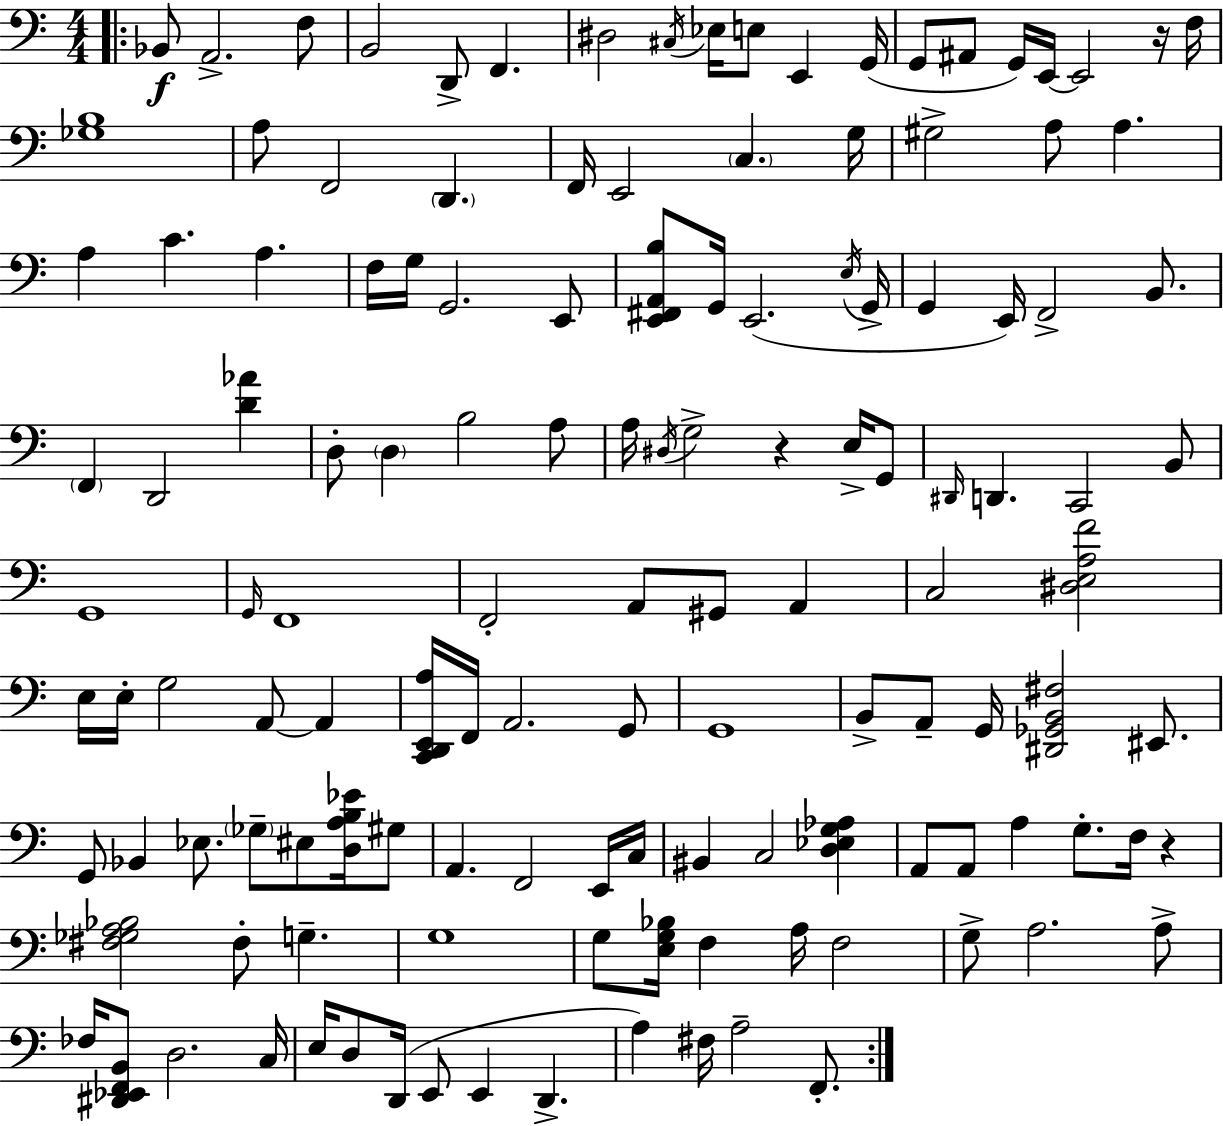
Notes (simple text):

Bb2/e A2/h. F3/e B2/h D2/e F2/q. D#3/h {C#3/s} Eb3/s E3/e E2/q G2/s G2/e A#2/e G2/s E2/s E2/h R/s F3/s [Gb3,B3]/w A3/e F2/h D2/q. F2/s E2/h C3/q. G3/s G#3/h A3/e A3/q. A3/q C4/q. A3/q. F3/s G3/s G2/h. E2/e [E2,F#2,A2,B3]/e G2/s E2/h. {E3/s} G2/s G2/q E2/s F2/h B2/e. F2/q D2/h [D4,Ab4]/q D3/e D3/q B3/h A3/e A3/s {D#3/s} G3/h R/q E3/s G2/e {D#2/s} D2/q. C2/h B2/e G2/w {G2/s} F2/w F2/h A2/e G#2/e A2/q C3/h [D#3,E3,A3,F4]/h E3/s E3/s G3/h A2/e A2/q [C2,D2,E2,A3]/s F2/s A2/h. G2/e G2/w B2/e A2/e G2/s [D#2,Gb2,B2,F#3]/h E#2/e. G2/e Bb2/q Eb3/e. Gb3/e E#3/e [D3,A3,B3,Eb4]/s G#3/e A2/q. F2/h E2/s C3/s B#2/q C3/h [D3,Eb3,G3,Ab3]/q A2/e A2/e A3/q G3/e. F3/s R/q [F#3,Gb3,A3,Bb3]/h F#3/e G3/q. G3/w G3/e [E3,G3,Bb3]/s F3/q A3/s F3/h G3/e A3/h. A3/e Fb3/s [D#2,Eb2,F2,B2]/e D3/h. C3/s E3/s D3/e D2/s E2/e E2/q D2/q. A3/q F#3/s A3/h F2/e.